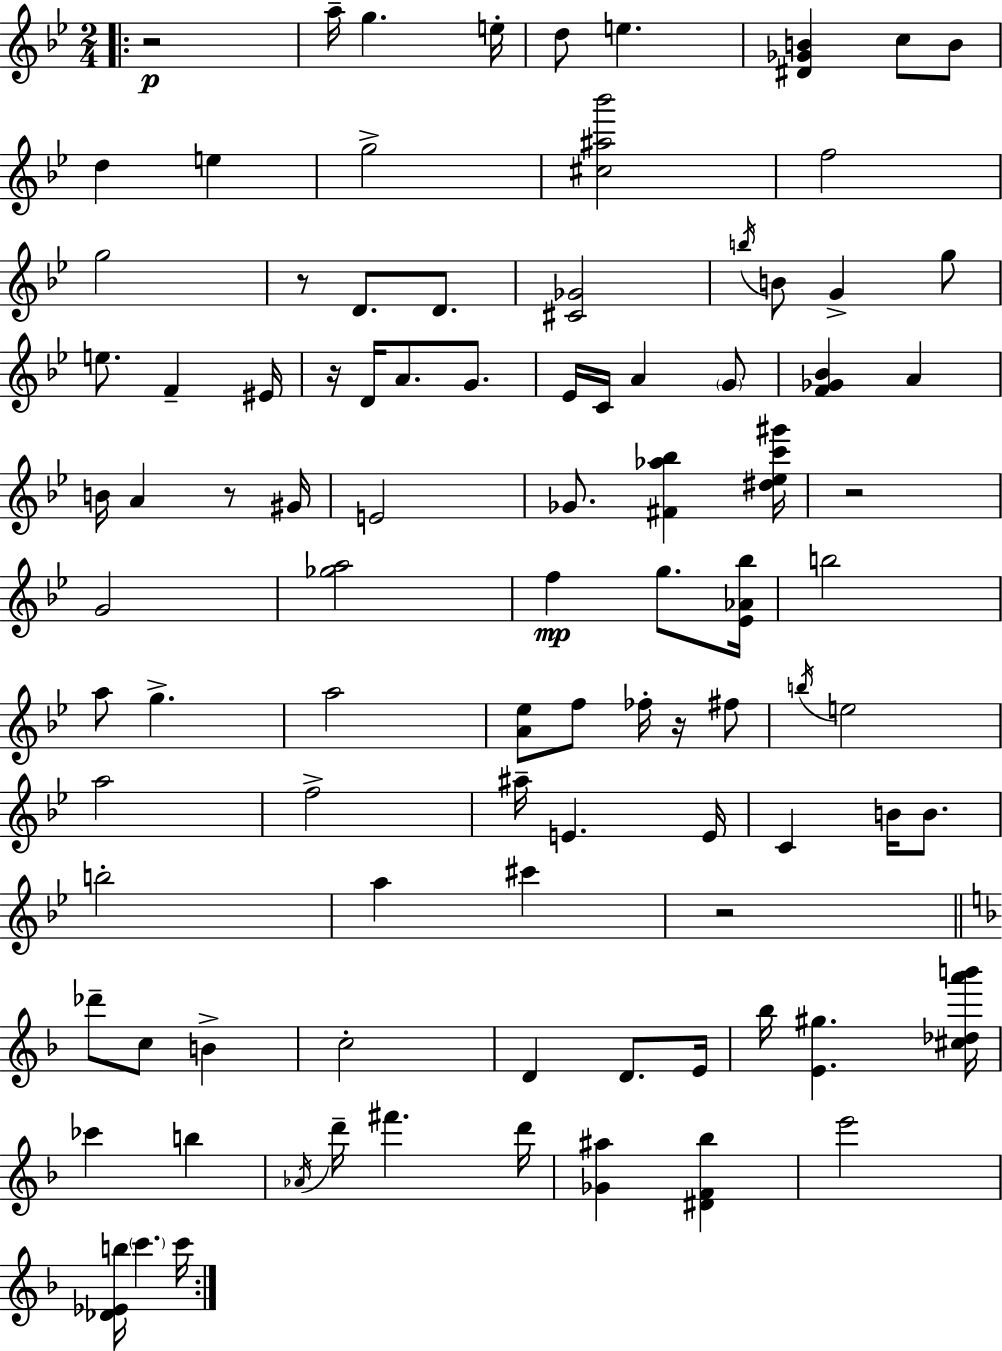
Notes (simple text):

R/h A5/s G5/q. E5/s D5/e E5/q. [D#4,Gb4,B4]/q C5/e B4/e D5/q E5/q G5/h [C#5,A#5,Bb6]/h F5/h G5/h R/e D4/e. D4/e. [C#4,Gb4]/h {B5/s} B4/e G4/q G5/e E5/e. F4/q E#4/s R/s D4/s A4/e. G4/e. Eb4/s C4/s A4/q G4/e [F4,Gb4,Bb4]/q A4/q B4/s A4/q R/e G#4/s E4/h Gb4/e. [F#4,Ab5,Bb5]/q [D#5,Eb5,C6,G#6]/s R/h G4/h [Gb5,A5]/h F5/q G5/e. [Eb4,Ab4,Bb5]/s B5/h A5/e G5/q. A5/h [A4,Eb5]/e F5/e Fb5/s R/s F#5/e {B5/s} E5/h A5/h F5/h A#5/s E4/q. E4/s C4/q B4/s B4/e. B5/h A5/q C#6/q R/h Db6/e C5/e B4/q C5/h D4/q D4/e. E4/s Bb5/s [E4,G#5]/q. [C#5,Db5,A6,B6]/s Cb6/q B5/q {Ab4/s} D6/s F#6/q. D6/s [Gb4,A#5]/q [D#4,F4,Bb5]/q E6/h [Db4,Eb4,B5]/s C6/q. C6/s